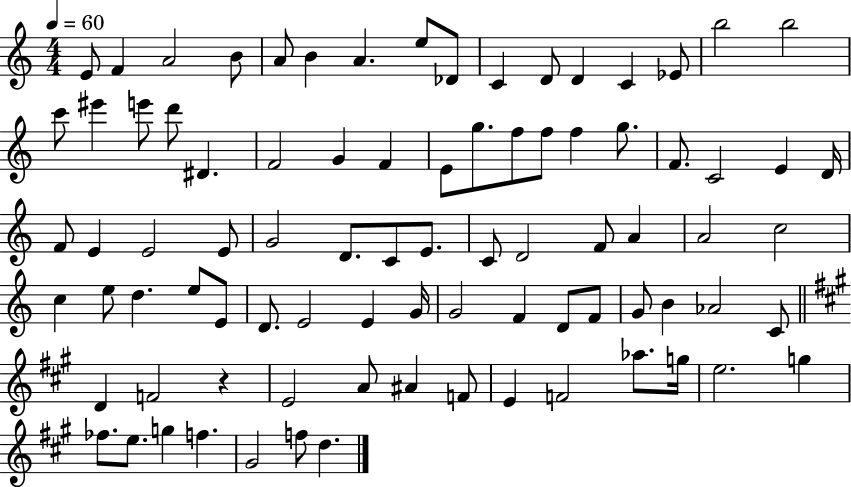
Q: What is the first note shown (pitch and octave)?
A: E4